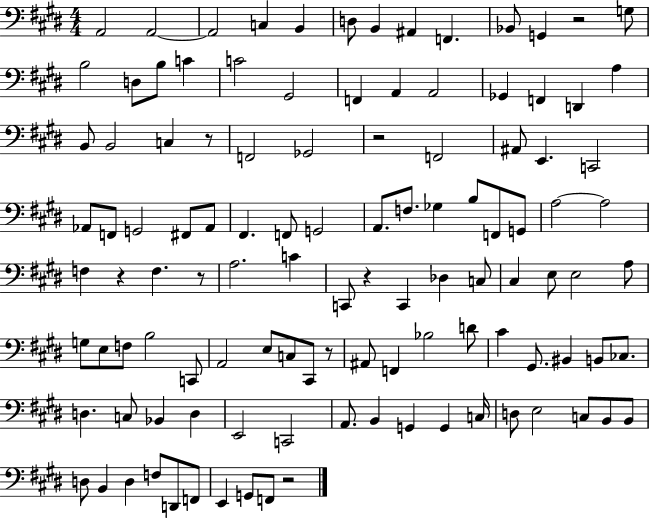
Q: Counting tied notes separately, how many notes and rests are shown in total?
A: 113